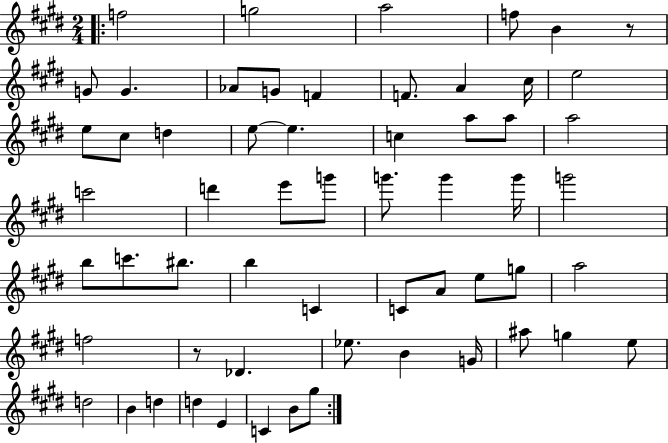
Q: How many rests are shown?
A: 2